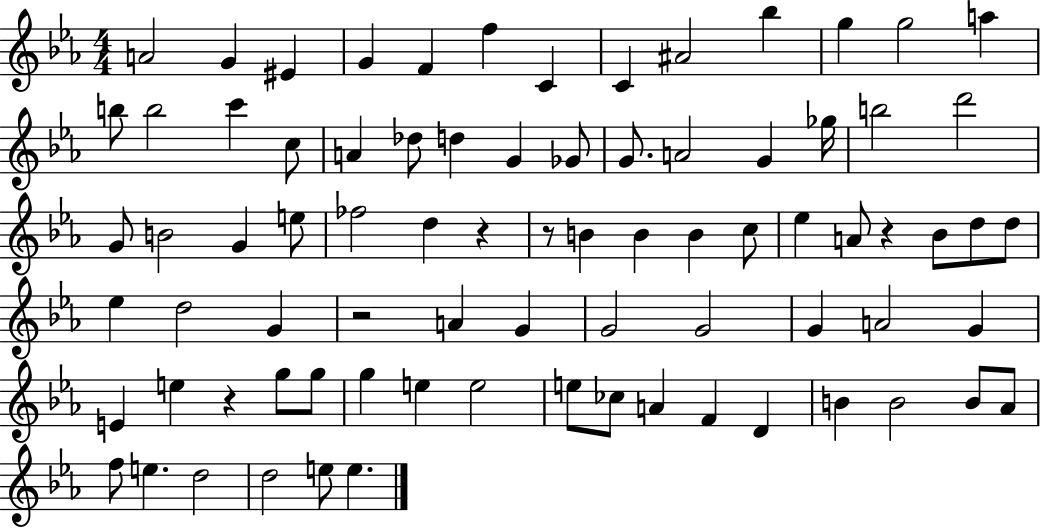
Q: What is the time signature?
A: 4/4